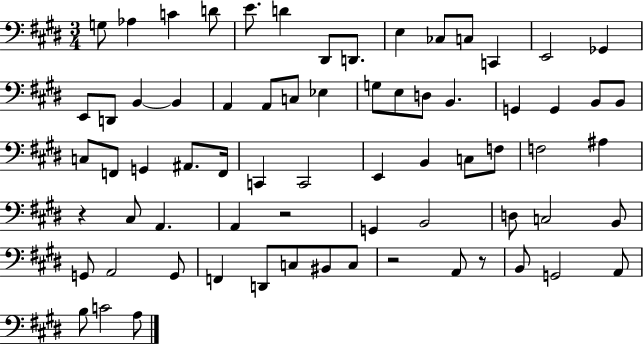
{
  \clef bass
  \numericTimeSignature
  \time 3/4
  \key e \major
  g8 aes4 c'4 d'8 | e'8. d'4 dis,8 d,8. | e4 ces8 c8 c,4 | e,2 ges,4 | \break e,8 d,8 b,4~ b,4 | a,4 a,8 c8 ees4 | g8 e8 d8 b,4. | g,4 g,4 b,8 b,8 | \break c8 f,8 g,4 ais,8. f,16 | c,4 c,2 | e,4 b,4 c8 f8 | f2 ais4 | \break r4 cis8 a,4. | a,4 r2 | g,4 b,2 | d8 c2 b,8 | \break g,8 a,2 g,8 | f,4 d,8 c8 bis,8 c8 | r2 a,8 r8 | b,8 g,2 a,8 | \break b8 c'2 a8 | \bar "|."
}